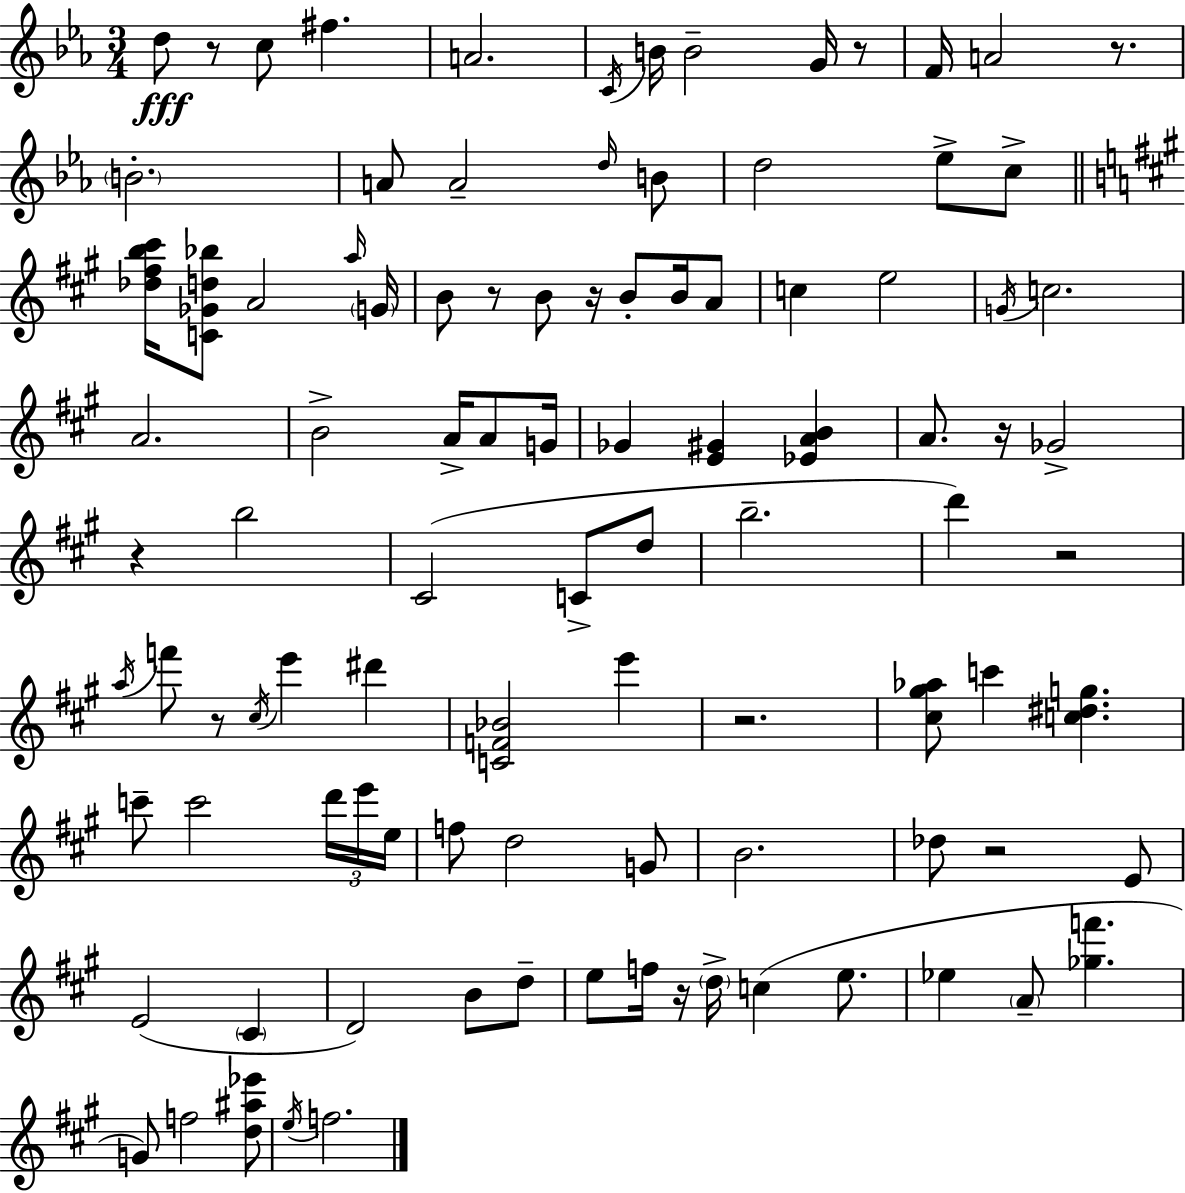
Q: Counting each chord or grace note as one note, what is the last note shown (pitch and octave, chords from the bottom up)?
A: F5